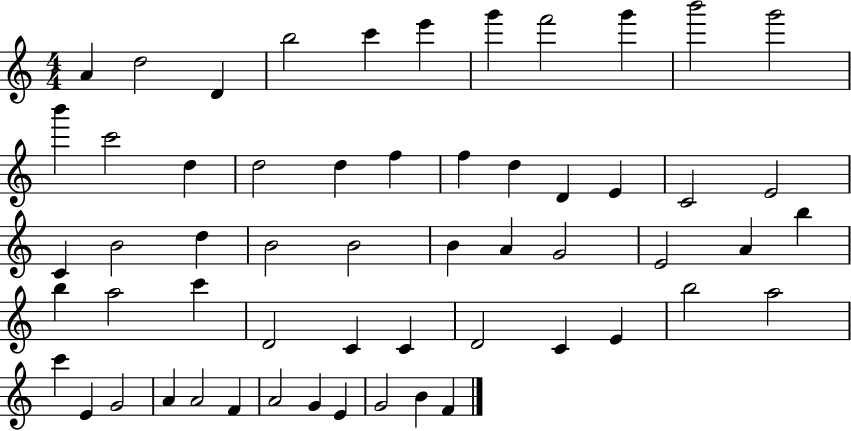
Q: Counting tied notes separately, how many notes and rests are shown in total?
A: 57